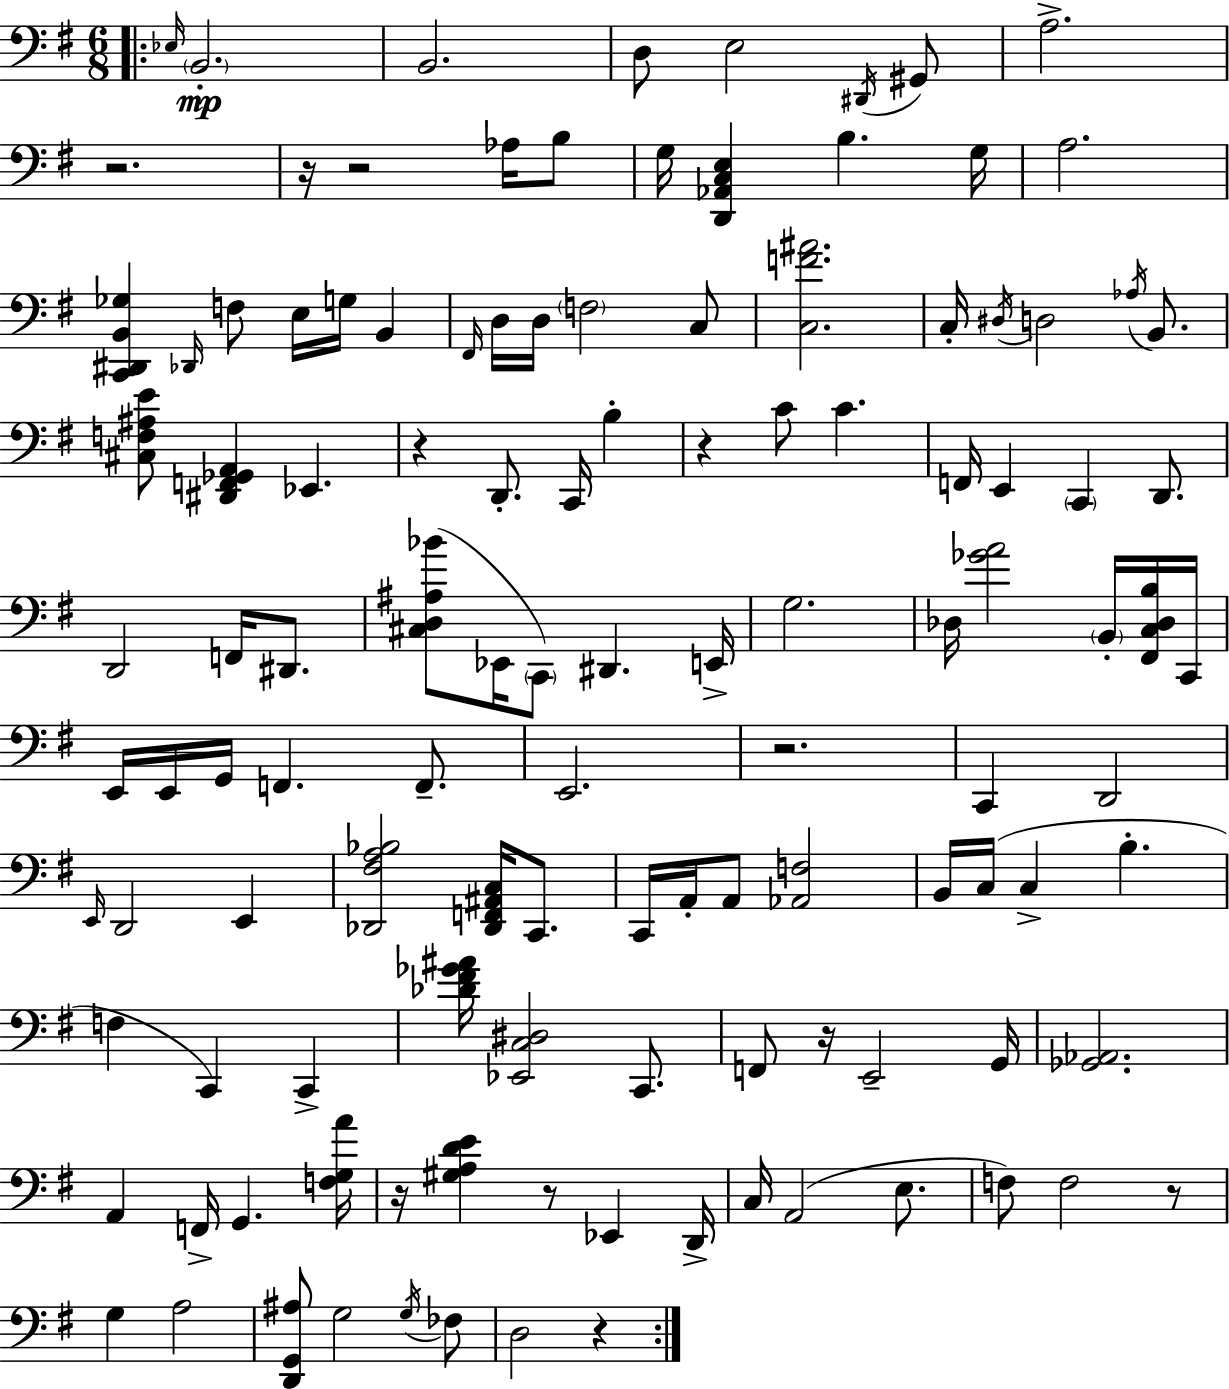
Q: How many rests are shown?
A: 11